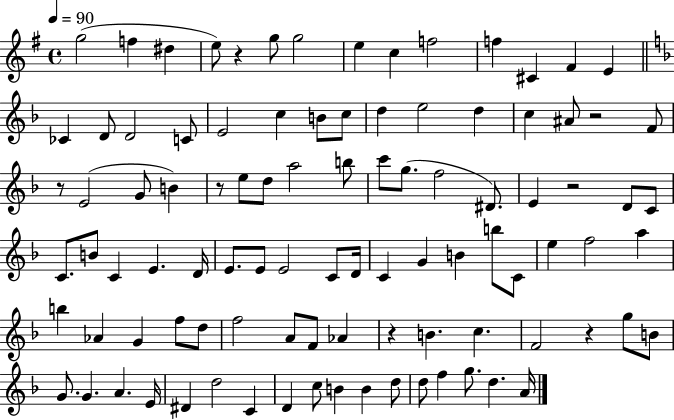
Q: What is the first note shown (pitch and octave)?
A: G5